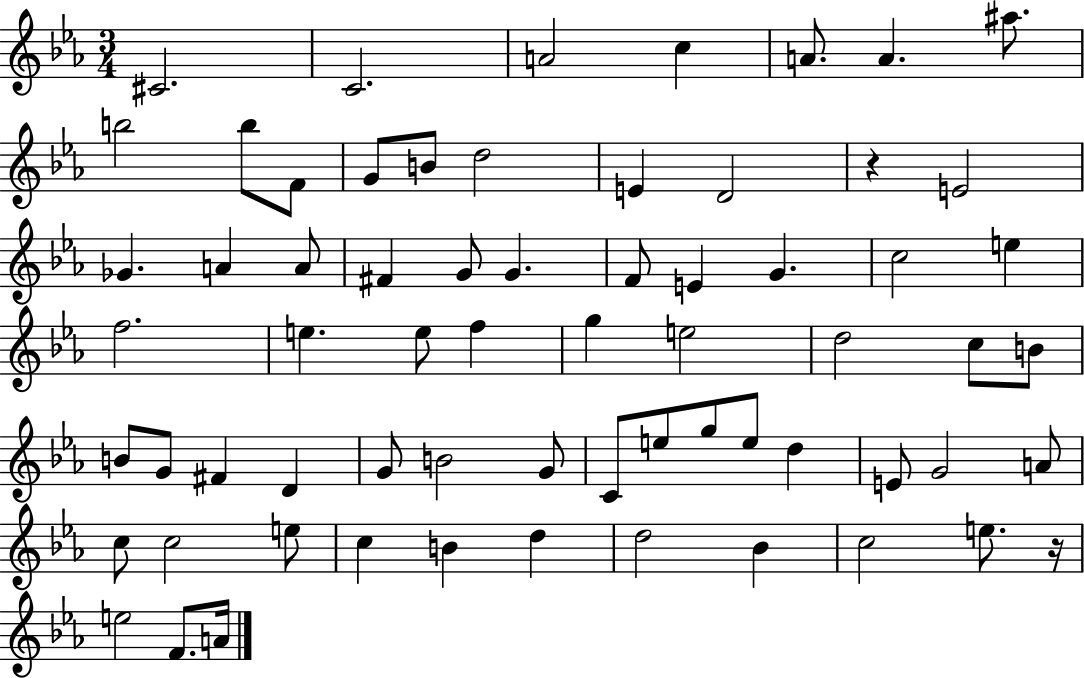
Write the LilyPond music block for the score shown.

{
  \clef treble
  \numericTimeSignature
  \time 3/4
  \key ees \major
  cis'2. | c'2. | a'2 c''4 | a'8. a'4. ais''8. | \break b''2 b''8 f'8 | g'8 b'8 d''2 | e'4 d'2 | r4 e'2 | \break ges'4. a'4 a'8 | fis'4 g'8 g'4. | f'8 e'4 g'4. | c''2 e''4 | \break f''2. | e''4. e''8 f''4 | g''4 e''2 | d''2 c''8 b'8 | \break b'8 g'8 fis'4 d'4 | g'8 b'2 g'8 | c'8 e''8 g''8 e''8 d''4 | e'8 g'2 a'8 | \break c''8 c''2 e''8 | c''4 b'4 d''4 | d''2 bes'4 | c''2 e''8. r16 | \break e''2 f'8. a'16 | \bar "|."
}